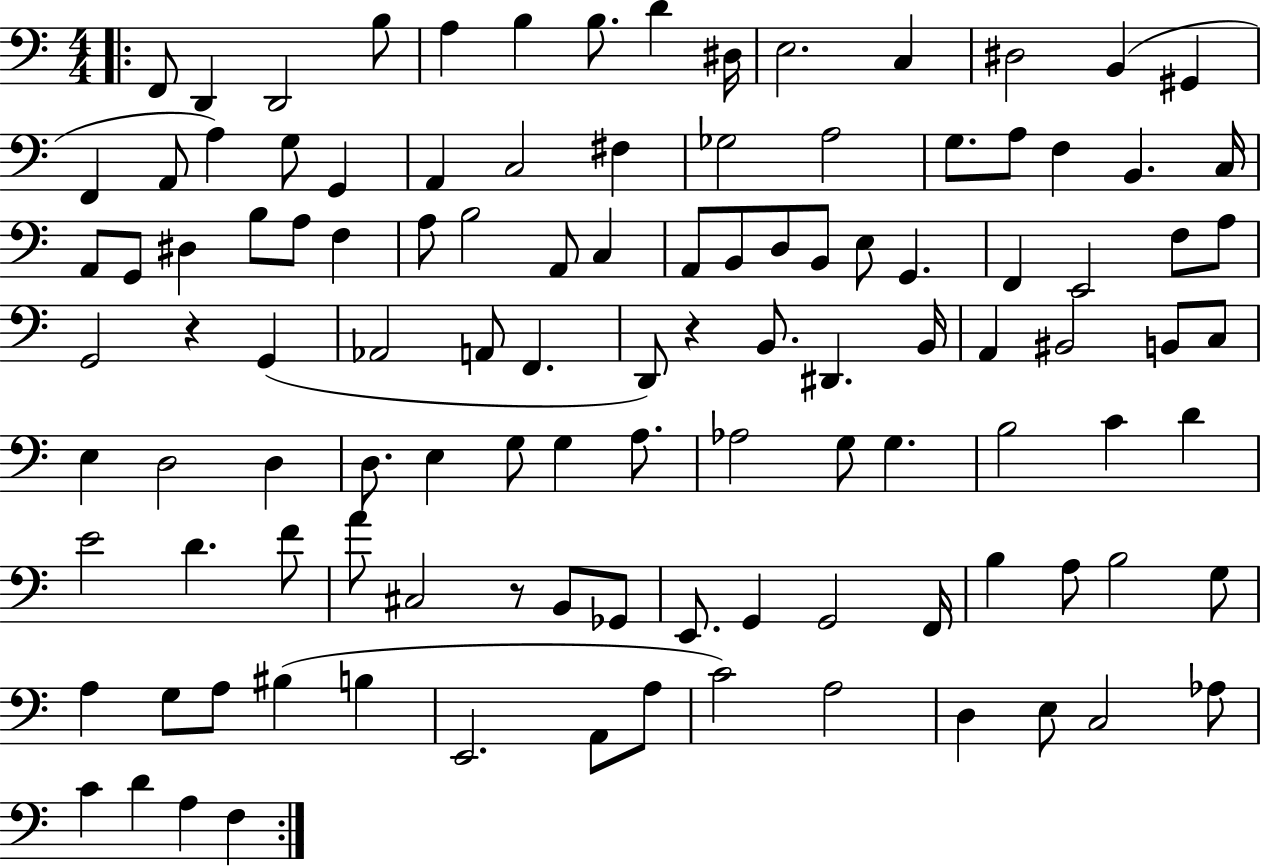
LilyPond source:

{
  \clef bass
  \numericTimeSignature
  \time 4/4
  \key c \major
  \repeat volta 2 { \bar ".|:" f,8 d,4 d,2 b8 | a4 b4 b8. d'4 dis16 | e2. c4 | dis2 b,4( gis,4 | \break f,4 a,8 a4) g8 g,4 | a,4 c2 fis4 | ges2 a2 | g8. a8 f4 b,4. c16 | \break a,8 g,8 dis4 b8 a8 f4 | a8 b2 a,8 c4 | a,8 b,8 d8 b,8 e8 g,4. | f,4 e,2 f8 a8 | \break g,2 r4 g,4( | aes,2 a,8 f,4. | d,8) r4 b,8. dis,4. b,16 | a,4 bis,2 b,8 c8 | \break e4 d2 d4 | d8. e4 g8 g4 a8. | aes2 g8 g4. | b2 c'4 d'4 | \break e'2 d'4. f'8 | a'8 cis2 r8 b,8 ges,8 | e,8. g,4 g,2 f,16 | b4 a8 b2 g8 | \break a4 g8 a8 bis4( b4 | e,2. a,8 a8 | c'2) a2 | d4 e8 c2 aes8 | \break c'4 d'4 a4 f4 | }
}